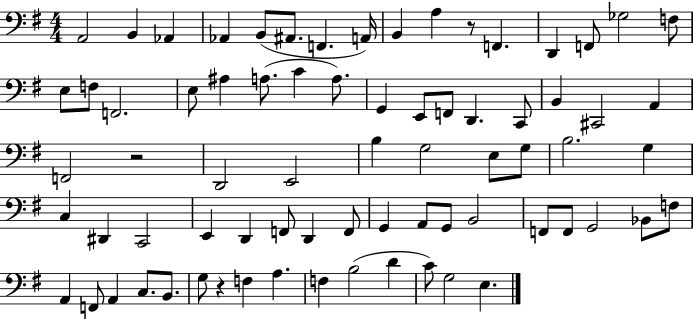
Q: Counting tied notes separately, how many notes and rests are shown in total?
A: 74